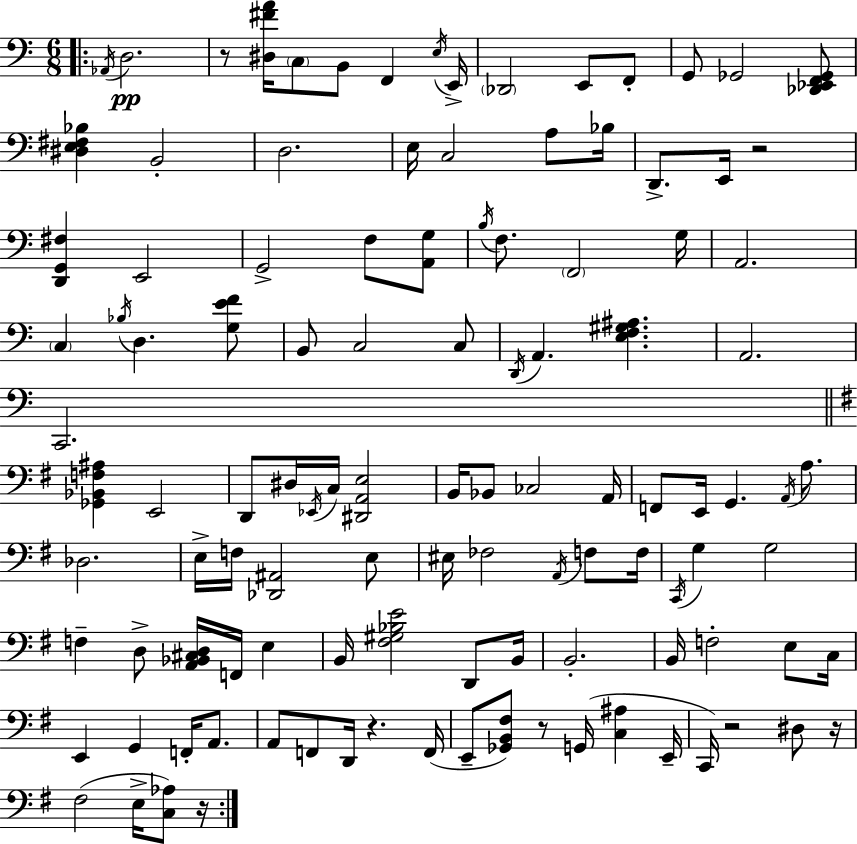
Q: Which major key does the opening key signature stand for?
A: C major